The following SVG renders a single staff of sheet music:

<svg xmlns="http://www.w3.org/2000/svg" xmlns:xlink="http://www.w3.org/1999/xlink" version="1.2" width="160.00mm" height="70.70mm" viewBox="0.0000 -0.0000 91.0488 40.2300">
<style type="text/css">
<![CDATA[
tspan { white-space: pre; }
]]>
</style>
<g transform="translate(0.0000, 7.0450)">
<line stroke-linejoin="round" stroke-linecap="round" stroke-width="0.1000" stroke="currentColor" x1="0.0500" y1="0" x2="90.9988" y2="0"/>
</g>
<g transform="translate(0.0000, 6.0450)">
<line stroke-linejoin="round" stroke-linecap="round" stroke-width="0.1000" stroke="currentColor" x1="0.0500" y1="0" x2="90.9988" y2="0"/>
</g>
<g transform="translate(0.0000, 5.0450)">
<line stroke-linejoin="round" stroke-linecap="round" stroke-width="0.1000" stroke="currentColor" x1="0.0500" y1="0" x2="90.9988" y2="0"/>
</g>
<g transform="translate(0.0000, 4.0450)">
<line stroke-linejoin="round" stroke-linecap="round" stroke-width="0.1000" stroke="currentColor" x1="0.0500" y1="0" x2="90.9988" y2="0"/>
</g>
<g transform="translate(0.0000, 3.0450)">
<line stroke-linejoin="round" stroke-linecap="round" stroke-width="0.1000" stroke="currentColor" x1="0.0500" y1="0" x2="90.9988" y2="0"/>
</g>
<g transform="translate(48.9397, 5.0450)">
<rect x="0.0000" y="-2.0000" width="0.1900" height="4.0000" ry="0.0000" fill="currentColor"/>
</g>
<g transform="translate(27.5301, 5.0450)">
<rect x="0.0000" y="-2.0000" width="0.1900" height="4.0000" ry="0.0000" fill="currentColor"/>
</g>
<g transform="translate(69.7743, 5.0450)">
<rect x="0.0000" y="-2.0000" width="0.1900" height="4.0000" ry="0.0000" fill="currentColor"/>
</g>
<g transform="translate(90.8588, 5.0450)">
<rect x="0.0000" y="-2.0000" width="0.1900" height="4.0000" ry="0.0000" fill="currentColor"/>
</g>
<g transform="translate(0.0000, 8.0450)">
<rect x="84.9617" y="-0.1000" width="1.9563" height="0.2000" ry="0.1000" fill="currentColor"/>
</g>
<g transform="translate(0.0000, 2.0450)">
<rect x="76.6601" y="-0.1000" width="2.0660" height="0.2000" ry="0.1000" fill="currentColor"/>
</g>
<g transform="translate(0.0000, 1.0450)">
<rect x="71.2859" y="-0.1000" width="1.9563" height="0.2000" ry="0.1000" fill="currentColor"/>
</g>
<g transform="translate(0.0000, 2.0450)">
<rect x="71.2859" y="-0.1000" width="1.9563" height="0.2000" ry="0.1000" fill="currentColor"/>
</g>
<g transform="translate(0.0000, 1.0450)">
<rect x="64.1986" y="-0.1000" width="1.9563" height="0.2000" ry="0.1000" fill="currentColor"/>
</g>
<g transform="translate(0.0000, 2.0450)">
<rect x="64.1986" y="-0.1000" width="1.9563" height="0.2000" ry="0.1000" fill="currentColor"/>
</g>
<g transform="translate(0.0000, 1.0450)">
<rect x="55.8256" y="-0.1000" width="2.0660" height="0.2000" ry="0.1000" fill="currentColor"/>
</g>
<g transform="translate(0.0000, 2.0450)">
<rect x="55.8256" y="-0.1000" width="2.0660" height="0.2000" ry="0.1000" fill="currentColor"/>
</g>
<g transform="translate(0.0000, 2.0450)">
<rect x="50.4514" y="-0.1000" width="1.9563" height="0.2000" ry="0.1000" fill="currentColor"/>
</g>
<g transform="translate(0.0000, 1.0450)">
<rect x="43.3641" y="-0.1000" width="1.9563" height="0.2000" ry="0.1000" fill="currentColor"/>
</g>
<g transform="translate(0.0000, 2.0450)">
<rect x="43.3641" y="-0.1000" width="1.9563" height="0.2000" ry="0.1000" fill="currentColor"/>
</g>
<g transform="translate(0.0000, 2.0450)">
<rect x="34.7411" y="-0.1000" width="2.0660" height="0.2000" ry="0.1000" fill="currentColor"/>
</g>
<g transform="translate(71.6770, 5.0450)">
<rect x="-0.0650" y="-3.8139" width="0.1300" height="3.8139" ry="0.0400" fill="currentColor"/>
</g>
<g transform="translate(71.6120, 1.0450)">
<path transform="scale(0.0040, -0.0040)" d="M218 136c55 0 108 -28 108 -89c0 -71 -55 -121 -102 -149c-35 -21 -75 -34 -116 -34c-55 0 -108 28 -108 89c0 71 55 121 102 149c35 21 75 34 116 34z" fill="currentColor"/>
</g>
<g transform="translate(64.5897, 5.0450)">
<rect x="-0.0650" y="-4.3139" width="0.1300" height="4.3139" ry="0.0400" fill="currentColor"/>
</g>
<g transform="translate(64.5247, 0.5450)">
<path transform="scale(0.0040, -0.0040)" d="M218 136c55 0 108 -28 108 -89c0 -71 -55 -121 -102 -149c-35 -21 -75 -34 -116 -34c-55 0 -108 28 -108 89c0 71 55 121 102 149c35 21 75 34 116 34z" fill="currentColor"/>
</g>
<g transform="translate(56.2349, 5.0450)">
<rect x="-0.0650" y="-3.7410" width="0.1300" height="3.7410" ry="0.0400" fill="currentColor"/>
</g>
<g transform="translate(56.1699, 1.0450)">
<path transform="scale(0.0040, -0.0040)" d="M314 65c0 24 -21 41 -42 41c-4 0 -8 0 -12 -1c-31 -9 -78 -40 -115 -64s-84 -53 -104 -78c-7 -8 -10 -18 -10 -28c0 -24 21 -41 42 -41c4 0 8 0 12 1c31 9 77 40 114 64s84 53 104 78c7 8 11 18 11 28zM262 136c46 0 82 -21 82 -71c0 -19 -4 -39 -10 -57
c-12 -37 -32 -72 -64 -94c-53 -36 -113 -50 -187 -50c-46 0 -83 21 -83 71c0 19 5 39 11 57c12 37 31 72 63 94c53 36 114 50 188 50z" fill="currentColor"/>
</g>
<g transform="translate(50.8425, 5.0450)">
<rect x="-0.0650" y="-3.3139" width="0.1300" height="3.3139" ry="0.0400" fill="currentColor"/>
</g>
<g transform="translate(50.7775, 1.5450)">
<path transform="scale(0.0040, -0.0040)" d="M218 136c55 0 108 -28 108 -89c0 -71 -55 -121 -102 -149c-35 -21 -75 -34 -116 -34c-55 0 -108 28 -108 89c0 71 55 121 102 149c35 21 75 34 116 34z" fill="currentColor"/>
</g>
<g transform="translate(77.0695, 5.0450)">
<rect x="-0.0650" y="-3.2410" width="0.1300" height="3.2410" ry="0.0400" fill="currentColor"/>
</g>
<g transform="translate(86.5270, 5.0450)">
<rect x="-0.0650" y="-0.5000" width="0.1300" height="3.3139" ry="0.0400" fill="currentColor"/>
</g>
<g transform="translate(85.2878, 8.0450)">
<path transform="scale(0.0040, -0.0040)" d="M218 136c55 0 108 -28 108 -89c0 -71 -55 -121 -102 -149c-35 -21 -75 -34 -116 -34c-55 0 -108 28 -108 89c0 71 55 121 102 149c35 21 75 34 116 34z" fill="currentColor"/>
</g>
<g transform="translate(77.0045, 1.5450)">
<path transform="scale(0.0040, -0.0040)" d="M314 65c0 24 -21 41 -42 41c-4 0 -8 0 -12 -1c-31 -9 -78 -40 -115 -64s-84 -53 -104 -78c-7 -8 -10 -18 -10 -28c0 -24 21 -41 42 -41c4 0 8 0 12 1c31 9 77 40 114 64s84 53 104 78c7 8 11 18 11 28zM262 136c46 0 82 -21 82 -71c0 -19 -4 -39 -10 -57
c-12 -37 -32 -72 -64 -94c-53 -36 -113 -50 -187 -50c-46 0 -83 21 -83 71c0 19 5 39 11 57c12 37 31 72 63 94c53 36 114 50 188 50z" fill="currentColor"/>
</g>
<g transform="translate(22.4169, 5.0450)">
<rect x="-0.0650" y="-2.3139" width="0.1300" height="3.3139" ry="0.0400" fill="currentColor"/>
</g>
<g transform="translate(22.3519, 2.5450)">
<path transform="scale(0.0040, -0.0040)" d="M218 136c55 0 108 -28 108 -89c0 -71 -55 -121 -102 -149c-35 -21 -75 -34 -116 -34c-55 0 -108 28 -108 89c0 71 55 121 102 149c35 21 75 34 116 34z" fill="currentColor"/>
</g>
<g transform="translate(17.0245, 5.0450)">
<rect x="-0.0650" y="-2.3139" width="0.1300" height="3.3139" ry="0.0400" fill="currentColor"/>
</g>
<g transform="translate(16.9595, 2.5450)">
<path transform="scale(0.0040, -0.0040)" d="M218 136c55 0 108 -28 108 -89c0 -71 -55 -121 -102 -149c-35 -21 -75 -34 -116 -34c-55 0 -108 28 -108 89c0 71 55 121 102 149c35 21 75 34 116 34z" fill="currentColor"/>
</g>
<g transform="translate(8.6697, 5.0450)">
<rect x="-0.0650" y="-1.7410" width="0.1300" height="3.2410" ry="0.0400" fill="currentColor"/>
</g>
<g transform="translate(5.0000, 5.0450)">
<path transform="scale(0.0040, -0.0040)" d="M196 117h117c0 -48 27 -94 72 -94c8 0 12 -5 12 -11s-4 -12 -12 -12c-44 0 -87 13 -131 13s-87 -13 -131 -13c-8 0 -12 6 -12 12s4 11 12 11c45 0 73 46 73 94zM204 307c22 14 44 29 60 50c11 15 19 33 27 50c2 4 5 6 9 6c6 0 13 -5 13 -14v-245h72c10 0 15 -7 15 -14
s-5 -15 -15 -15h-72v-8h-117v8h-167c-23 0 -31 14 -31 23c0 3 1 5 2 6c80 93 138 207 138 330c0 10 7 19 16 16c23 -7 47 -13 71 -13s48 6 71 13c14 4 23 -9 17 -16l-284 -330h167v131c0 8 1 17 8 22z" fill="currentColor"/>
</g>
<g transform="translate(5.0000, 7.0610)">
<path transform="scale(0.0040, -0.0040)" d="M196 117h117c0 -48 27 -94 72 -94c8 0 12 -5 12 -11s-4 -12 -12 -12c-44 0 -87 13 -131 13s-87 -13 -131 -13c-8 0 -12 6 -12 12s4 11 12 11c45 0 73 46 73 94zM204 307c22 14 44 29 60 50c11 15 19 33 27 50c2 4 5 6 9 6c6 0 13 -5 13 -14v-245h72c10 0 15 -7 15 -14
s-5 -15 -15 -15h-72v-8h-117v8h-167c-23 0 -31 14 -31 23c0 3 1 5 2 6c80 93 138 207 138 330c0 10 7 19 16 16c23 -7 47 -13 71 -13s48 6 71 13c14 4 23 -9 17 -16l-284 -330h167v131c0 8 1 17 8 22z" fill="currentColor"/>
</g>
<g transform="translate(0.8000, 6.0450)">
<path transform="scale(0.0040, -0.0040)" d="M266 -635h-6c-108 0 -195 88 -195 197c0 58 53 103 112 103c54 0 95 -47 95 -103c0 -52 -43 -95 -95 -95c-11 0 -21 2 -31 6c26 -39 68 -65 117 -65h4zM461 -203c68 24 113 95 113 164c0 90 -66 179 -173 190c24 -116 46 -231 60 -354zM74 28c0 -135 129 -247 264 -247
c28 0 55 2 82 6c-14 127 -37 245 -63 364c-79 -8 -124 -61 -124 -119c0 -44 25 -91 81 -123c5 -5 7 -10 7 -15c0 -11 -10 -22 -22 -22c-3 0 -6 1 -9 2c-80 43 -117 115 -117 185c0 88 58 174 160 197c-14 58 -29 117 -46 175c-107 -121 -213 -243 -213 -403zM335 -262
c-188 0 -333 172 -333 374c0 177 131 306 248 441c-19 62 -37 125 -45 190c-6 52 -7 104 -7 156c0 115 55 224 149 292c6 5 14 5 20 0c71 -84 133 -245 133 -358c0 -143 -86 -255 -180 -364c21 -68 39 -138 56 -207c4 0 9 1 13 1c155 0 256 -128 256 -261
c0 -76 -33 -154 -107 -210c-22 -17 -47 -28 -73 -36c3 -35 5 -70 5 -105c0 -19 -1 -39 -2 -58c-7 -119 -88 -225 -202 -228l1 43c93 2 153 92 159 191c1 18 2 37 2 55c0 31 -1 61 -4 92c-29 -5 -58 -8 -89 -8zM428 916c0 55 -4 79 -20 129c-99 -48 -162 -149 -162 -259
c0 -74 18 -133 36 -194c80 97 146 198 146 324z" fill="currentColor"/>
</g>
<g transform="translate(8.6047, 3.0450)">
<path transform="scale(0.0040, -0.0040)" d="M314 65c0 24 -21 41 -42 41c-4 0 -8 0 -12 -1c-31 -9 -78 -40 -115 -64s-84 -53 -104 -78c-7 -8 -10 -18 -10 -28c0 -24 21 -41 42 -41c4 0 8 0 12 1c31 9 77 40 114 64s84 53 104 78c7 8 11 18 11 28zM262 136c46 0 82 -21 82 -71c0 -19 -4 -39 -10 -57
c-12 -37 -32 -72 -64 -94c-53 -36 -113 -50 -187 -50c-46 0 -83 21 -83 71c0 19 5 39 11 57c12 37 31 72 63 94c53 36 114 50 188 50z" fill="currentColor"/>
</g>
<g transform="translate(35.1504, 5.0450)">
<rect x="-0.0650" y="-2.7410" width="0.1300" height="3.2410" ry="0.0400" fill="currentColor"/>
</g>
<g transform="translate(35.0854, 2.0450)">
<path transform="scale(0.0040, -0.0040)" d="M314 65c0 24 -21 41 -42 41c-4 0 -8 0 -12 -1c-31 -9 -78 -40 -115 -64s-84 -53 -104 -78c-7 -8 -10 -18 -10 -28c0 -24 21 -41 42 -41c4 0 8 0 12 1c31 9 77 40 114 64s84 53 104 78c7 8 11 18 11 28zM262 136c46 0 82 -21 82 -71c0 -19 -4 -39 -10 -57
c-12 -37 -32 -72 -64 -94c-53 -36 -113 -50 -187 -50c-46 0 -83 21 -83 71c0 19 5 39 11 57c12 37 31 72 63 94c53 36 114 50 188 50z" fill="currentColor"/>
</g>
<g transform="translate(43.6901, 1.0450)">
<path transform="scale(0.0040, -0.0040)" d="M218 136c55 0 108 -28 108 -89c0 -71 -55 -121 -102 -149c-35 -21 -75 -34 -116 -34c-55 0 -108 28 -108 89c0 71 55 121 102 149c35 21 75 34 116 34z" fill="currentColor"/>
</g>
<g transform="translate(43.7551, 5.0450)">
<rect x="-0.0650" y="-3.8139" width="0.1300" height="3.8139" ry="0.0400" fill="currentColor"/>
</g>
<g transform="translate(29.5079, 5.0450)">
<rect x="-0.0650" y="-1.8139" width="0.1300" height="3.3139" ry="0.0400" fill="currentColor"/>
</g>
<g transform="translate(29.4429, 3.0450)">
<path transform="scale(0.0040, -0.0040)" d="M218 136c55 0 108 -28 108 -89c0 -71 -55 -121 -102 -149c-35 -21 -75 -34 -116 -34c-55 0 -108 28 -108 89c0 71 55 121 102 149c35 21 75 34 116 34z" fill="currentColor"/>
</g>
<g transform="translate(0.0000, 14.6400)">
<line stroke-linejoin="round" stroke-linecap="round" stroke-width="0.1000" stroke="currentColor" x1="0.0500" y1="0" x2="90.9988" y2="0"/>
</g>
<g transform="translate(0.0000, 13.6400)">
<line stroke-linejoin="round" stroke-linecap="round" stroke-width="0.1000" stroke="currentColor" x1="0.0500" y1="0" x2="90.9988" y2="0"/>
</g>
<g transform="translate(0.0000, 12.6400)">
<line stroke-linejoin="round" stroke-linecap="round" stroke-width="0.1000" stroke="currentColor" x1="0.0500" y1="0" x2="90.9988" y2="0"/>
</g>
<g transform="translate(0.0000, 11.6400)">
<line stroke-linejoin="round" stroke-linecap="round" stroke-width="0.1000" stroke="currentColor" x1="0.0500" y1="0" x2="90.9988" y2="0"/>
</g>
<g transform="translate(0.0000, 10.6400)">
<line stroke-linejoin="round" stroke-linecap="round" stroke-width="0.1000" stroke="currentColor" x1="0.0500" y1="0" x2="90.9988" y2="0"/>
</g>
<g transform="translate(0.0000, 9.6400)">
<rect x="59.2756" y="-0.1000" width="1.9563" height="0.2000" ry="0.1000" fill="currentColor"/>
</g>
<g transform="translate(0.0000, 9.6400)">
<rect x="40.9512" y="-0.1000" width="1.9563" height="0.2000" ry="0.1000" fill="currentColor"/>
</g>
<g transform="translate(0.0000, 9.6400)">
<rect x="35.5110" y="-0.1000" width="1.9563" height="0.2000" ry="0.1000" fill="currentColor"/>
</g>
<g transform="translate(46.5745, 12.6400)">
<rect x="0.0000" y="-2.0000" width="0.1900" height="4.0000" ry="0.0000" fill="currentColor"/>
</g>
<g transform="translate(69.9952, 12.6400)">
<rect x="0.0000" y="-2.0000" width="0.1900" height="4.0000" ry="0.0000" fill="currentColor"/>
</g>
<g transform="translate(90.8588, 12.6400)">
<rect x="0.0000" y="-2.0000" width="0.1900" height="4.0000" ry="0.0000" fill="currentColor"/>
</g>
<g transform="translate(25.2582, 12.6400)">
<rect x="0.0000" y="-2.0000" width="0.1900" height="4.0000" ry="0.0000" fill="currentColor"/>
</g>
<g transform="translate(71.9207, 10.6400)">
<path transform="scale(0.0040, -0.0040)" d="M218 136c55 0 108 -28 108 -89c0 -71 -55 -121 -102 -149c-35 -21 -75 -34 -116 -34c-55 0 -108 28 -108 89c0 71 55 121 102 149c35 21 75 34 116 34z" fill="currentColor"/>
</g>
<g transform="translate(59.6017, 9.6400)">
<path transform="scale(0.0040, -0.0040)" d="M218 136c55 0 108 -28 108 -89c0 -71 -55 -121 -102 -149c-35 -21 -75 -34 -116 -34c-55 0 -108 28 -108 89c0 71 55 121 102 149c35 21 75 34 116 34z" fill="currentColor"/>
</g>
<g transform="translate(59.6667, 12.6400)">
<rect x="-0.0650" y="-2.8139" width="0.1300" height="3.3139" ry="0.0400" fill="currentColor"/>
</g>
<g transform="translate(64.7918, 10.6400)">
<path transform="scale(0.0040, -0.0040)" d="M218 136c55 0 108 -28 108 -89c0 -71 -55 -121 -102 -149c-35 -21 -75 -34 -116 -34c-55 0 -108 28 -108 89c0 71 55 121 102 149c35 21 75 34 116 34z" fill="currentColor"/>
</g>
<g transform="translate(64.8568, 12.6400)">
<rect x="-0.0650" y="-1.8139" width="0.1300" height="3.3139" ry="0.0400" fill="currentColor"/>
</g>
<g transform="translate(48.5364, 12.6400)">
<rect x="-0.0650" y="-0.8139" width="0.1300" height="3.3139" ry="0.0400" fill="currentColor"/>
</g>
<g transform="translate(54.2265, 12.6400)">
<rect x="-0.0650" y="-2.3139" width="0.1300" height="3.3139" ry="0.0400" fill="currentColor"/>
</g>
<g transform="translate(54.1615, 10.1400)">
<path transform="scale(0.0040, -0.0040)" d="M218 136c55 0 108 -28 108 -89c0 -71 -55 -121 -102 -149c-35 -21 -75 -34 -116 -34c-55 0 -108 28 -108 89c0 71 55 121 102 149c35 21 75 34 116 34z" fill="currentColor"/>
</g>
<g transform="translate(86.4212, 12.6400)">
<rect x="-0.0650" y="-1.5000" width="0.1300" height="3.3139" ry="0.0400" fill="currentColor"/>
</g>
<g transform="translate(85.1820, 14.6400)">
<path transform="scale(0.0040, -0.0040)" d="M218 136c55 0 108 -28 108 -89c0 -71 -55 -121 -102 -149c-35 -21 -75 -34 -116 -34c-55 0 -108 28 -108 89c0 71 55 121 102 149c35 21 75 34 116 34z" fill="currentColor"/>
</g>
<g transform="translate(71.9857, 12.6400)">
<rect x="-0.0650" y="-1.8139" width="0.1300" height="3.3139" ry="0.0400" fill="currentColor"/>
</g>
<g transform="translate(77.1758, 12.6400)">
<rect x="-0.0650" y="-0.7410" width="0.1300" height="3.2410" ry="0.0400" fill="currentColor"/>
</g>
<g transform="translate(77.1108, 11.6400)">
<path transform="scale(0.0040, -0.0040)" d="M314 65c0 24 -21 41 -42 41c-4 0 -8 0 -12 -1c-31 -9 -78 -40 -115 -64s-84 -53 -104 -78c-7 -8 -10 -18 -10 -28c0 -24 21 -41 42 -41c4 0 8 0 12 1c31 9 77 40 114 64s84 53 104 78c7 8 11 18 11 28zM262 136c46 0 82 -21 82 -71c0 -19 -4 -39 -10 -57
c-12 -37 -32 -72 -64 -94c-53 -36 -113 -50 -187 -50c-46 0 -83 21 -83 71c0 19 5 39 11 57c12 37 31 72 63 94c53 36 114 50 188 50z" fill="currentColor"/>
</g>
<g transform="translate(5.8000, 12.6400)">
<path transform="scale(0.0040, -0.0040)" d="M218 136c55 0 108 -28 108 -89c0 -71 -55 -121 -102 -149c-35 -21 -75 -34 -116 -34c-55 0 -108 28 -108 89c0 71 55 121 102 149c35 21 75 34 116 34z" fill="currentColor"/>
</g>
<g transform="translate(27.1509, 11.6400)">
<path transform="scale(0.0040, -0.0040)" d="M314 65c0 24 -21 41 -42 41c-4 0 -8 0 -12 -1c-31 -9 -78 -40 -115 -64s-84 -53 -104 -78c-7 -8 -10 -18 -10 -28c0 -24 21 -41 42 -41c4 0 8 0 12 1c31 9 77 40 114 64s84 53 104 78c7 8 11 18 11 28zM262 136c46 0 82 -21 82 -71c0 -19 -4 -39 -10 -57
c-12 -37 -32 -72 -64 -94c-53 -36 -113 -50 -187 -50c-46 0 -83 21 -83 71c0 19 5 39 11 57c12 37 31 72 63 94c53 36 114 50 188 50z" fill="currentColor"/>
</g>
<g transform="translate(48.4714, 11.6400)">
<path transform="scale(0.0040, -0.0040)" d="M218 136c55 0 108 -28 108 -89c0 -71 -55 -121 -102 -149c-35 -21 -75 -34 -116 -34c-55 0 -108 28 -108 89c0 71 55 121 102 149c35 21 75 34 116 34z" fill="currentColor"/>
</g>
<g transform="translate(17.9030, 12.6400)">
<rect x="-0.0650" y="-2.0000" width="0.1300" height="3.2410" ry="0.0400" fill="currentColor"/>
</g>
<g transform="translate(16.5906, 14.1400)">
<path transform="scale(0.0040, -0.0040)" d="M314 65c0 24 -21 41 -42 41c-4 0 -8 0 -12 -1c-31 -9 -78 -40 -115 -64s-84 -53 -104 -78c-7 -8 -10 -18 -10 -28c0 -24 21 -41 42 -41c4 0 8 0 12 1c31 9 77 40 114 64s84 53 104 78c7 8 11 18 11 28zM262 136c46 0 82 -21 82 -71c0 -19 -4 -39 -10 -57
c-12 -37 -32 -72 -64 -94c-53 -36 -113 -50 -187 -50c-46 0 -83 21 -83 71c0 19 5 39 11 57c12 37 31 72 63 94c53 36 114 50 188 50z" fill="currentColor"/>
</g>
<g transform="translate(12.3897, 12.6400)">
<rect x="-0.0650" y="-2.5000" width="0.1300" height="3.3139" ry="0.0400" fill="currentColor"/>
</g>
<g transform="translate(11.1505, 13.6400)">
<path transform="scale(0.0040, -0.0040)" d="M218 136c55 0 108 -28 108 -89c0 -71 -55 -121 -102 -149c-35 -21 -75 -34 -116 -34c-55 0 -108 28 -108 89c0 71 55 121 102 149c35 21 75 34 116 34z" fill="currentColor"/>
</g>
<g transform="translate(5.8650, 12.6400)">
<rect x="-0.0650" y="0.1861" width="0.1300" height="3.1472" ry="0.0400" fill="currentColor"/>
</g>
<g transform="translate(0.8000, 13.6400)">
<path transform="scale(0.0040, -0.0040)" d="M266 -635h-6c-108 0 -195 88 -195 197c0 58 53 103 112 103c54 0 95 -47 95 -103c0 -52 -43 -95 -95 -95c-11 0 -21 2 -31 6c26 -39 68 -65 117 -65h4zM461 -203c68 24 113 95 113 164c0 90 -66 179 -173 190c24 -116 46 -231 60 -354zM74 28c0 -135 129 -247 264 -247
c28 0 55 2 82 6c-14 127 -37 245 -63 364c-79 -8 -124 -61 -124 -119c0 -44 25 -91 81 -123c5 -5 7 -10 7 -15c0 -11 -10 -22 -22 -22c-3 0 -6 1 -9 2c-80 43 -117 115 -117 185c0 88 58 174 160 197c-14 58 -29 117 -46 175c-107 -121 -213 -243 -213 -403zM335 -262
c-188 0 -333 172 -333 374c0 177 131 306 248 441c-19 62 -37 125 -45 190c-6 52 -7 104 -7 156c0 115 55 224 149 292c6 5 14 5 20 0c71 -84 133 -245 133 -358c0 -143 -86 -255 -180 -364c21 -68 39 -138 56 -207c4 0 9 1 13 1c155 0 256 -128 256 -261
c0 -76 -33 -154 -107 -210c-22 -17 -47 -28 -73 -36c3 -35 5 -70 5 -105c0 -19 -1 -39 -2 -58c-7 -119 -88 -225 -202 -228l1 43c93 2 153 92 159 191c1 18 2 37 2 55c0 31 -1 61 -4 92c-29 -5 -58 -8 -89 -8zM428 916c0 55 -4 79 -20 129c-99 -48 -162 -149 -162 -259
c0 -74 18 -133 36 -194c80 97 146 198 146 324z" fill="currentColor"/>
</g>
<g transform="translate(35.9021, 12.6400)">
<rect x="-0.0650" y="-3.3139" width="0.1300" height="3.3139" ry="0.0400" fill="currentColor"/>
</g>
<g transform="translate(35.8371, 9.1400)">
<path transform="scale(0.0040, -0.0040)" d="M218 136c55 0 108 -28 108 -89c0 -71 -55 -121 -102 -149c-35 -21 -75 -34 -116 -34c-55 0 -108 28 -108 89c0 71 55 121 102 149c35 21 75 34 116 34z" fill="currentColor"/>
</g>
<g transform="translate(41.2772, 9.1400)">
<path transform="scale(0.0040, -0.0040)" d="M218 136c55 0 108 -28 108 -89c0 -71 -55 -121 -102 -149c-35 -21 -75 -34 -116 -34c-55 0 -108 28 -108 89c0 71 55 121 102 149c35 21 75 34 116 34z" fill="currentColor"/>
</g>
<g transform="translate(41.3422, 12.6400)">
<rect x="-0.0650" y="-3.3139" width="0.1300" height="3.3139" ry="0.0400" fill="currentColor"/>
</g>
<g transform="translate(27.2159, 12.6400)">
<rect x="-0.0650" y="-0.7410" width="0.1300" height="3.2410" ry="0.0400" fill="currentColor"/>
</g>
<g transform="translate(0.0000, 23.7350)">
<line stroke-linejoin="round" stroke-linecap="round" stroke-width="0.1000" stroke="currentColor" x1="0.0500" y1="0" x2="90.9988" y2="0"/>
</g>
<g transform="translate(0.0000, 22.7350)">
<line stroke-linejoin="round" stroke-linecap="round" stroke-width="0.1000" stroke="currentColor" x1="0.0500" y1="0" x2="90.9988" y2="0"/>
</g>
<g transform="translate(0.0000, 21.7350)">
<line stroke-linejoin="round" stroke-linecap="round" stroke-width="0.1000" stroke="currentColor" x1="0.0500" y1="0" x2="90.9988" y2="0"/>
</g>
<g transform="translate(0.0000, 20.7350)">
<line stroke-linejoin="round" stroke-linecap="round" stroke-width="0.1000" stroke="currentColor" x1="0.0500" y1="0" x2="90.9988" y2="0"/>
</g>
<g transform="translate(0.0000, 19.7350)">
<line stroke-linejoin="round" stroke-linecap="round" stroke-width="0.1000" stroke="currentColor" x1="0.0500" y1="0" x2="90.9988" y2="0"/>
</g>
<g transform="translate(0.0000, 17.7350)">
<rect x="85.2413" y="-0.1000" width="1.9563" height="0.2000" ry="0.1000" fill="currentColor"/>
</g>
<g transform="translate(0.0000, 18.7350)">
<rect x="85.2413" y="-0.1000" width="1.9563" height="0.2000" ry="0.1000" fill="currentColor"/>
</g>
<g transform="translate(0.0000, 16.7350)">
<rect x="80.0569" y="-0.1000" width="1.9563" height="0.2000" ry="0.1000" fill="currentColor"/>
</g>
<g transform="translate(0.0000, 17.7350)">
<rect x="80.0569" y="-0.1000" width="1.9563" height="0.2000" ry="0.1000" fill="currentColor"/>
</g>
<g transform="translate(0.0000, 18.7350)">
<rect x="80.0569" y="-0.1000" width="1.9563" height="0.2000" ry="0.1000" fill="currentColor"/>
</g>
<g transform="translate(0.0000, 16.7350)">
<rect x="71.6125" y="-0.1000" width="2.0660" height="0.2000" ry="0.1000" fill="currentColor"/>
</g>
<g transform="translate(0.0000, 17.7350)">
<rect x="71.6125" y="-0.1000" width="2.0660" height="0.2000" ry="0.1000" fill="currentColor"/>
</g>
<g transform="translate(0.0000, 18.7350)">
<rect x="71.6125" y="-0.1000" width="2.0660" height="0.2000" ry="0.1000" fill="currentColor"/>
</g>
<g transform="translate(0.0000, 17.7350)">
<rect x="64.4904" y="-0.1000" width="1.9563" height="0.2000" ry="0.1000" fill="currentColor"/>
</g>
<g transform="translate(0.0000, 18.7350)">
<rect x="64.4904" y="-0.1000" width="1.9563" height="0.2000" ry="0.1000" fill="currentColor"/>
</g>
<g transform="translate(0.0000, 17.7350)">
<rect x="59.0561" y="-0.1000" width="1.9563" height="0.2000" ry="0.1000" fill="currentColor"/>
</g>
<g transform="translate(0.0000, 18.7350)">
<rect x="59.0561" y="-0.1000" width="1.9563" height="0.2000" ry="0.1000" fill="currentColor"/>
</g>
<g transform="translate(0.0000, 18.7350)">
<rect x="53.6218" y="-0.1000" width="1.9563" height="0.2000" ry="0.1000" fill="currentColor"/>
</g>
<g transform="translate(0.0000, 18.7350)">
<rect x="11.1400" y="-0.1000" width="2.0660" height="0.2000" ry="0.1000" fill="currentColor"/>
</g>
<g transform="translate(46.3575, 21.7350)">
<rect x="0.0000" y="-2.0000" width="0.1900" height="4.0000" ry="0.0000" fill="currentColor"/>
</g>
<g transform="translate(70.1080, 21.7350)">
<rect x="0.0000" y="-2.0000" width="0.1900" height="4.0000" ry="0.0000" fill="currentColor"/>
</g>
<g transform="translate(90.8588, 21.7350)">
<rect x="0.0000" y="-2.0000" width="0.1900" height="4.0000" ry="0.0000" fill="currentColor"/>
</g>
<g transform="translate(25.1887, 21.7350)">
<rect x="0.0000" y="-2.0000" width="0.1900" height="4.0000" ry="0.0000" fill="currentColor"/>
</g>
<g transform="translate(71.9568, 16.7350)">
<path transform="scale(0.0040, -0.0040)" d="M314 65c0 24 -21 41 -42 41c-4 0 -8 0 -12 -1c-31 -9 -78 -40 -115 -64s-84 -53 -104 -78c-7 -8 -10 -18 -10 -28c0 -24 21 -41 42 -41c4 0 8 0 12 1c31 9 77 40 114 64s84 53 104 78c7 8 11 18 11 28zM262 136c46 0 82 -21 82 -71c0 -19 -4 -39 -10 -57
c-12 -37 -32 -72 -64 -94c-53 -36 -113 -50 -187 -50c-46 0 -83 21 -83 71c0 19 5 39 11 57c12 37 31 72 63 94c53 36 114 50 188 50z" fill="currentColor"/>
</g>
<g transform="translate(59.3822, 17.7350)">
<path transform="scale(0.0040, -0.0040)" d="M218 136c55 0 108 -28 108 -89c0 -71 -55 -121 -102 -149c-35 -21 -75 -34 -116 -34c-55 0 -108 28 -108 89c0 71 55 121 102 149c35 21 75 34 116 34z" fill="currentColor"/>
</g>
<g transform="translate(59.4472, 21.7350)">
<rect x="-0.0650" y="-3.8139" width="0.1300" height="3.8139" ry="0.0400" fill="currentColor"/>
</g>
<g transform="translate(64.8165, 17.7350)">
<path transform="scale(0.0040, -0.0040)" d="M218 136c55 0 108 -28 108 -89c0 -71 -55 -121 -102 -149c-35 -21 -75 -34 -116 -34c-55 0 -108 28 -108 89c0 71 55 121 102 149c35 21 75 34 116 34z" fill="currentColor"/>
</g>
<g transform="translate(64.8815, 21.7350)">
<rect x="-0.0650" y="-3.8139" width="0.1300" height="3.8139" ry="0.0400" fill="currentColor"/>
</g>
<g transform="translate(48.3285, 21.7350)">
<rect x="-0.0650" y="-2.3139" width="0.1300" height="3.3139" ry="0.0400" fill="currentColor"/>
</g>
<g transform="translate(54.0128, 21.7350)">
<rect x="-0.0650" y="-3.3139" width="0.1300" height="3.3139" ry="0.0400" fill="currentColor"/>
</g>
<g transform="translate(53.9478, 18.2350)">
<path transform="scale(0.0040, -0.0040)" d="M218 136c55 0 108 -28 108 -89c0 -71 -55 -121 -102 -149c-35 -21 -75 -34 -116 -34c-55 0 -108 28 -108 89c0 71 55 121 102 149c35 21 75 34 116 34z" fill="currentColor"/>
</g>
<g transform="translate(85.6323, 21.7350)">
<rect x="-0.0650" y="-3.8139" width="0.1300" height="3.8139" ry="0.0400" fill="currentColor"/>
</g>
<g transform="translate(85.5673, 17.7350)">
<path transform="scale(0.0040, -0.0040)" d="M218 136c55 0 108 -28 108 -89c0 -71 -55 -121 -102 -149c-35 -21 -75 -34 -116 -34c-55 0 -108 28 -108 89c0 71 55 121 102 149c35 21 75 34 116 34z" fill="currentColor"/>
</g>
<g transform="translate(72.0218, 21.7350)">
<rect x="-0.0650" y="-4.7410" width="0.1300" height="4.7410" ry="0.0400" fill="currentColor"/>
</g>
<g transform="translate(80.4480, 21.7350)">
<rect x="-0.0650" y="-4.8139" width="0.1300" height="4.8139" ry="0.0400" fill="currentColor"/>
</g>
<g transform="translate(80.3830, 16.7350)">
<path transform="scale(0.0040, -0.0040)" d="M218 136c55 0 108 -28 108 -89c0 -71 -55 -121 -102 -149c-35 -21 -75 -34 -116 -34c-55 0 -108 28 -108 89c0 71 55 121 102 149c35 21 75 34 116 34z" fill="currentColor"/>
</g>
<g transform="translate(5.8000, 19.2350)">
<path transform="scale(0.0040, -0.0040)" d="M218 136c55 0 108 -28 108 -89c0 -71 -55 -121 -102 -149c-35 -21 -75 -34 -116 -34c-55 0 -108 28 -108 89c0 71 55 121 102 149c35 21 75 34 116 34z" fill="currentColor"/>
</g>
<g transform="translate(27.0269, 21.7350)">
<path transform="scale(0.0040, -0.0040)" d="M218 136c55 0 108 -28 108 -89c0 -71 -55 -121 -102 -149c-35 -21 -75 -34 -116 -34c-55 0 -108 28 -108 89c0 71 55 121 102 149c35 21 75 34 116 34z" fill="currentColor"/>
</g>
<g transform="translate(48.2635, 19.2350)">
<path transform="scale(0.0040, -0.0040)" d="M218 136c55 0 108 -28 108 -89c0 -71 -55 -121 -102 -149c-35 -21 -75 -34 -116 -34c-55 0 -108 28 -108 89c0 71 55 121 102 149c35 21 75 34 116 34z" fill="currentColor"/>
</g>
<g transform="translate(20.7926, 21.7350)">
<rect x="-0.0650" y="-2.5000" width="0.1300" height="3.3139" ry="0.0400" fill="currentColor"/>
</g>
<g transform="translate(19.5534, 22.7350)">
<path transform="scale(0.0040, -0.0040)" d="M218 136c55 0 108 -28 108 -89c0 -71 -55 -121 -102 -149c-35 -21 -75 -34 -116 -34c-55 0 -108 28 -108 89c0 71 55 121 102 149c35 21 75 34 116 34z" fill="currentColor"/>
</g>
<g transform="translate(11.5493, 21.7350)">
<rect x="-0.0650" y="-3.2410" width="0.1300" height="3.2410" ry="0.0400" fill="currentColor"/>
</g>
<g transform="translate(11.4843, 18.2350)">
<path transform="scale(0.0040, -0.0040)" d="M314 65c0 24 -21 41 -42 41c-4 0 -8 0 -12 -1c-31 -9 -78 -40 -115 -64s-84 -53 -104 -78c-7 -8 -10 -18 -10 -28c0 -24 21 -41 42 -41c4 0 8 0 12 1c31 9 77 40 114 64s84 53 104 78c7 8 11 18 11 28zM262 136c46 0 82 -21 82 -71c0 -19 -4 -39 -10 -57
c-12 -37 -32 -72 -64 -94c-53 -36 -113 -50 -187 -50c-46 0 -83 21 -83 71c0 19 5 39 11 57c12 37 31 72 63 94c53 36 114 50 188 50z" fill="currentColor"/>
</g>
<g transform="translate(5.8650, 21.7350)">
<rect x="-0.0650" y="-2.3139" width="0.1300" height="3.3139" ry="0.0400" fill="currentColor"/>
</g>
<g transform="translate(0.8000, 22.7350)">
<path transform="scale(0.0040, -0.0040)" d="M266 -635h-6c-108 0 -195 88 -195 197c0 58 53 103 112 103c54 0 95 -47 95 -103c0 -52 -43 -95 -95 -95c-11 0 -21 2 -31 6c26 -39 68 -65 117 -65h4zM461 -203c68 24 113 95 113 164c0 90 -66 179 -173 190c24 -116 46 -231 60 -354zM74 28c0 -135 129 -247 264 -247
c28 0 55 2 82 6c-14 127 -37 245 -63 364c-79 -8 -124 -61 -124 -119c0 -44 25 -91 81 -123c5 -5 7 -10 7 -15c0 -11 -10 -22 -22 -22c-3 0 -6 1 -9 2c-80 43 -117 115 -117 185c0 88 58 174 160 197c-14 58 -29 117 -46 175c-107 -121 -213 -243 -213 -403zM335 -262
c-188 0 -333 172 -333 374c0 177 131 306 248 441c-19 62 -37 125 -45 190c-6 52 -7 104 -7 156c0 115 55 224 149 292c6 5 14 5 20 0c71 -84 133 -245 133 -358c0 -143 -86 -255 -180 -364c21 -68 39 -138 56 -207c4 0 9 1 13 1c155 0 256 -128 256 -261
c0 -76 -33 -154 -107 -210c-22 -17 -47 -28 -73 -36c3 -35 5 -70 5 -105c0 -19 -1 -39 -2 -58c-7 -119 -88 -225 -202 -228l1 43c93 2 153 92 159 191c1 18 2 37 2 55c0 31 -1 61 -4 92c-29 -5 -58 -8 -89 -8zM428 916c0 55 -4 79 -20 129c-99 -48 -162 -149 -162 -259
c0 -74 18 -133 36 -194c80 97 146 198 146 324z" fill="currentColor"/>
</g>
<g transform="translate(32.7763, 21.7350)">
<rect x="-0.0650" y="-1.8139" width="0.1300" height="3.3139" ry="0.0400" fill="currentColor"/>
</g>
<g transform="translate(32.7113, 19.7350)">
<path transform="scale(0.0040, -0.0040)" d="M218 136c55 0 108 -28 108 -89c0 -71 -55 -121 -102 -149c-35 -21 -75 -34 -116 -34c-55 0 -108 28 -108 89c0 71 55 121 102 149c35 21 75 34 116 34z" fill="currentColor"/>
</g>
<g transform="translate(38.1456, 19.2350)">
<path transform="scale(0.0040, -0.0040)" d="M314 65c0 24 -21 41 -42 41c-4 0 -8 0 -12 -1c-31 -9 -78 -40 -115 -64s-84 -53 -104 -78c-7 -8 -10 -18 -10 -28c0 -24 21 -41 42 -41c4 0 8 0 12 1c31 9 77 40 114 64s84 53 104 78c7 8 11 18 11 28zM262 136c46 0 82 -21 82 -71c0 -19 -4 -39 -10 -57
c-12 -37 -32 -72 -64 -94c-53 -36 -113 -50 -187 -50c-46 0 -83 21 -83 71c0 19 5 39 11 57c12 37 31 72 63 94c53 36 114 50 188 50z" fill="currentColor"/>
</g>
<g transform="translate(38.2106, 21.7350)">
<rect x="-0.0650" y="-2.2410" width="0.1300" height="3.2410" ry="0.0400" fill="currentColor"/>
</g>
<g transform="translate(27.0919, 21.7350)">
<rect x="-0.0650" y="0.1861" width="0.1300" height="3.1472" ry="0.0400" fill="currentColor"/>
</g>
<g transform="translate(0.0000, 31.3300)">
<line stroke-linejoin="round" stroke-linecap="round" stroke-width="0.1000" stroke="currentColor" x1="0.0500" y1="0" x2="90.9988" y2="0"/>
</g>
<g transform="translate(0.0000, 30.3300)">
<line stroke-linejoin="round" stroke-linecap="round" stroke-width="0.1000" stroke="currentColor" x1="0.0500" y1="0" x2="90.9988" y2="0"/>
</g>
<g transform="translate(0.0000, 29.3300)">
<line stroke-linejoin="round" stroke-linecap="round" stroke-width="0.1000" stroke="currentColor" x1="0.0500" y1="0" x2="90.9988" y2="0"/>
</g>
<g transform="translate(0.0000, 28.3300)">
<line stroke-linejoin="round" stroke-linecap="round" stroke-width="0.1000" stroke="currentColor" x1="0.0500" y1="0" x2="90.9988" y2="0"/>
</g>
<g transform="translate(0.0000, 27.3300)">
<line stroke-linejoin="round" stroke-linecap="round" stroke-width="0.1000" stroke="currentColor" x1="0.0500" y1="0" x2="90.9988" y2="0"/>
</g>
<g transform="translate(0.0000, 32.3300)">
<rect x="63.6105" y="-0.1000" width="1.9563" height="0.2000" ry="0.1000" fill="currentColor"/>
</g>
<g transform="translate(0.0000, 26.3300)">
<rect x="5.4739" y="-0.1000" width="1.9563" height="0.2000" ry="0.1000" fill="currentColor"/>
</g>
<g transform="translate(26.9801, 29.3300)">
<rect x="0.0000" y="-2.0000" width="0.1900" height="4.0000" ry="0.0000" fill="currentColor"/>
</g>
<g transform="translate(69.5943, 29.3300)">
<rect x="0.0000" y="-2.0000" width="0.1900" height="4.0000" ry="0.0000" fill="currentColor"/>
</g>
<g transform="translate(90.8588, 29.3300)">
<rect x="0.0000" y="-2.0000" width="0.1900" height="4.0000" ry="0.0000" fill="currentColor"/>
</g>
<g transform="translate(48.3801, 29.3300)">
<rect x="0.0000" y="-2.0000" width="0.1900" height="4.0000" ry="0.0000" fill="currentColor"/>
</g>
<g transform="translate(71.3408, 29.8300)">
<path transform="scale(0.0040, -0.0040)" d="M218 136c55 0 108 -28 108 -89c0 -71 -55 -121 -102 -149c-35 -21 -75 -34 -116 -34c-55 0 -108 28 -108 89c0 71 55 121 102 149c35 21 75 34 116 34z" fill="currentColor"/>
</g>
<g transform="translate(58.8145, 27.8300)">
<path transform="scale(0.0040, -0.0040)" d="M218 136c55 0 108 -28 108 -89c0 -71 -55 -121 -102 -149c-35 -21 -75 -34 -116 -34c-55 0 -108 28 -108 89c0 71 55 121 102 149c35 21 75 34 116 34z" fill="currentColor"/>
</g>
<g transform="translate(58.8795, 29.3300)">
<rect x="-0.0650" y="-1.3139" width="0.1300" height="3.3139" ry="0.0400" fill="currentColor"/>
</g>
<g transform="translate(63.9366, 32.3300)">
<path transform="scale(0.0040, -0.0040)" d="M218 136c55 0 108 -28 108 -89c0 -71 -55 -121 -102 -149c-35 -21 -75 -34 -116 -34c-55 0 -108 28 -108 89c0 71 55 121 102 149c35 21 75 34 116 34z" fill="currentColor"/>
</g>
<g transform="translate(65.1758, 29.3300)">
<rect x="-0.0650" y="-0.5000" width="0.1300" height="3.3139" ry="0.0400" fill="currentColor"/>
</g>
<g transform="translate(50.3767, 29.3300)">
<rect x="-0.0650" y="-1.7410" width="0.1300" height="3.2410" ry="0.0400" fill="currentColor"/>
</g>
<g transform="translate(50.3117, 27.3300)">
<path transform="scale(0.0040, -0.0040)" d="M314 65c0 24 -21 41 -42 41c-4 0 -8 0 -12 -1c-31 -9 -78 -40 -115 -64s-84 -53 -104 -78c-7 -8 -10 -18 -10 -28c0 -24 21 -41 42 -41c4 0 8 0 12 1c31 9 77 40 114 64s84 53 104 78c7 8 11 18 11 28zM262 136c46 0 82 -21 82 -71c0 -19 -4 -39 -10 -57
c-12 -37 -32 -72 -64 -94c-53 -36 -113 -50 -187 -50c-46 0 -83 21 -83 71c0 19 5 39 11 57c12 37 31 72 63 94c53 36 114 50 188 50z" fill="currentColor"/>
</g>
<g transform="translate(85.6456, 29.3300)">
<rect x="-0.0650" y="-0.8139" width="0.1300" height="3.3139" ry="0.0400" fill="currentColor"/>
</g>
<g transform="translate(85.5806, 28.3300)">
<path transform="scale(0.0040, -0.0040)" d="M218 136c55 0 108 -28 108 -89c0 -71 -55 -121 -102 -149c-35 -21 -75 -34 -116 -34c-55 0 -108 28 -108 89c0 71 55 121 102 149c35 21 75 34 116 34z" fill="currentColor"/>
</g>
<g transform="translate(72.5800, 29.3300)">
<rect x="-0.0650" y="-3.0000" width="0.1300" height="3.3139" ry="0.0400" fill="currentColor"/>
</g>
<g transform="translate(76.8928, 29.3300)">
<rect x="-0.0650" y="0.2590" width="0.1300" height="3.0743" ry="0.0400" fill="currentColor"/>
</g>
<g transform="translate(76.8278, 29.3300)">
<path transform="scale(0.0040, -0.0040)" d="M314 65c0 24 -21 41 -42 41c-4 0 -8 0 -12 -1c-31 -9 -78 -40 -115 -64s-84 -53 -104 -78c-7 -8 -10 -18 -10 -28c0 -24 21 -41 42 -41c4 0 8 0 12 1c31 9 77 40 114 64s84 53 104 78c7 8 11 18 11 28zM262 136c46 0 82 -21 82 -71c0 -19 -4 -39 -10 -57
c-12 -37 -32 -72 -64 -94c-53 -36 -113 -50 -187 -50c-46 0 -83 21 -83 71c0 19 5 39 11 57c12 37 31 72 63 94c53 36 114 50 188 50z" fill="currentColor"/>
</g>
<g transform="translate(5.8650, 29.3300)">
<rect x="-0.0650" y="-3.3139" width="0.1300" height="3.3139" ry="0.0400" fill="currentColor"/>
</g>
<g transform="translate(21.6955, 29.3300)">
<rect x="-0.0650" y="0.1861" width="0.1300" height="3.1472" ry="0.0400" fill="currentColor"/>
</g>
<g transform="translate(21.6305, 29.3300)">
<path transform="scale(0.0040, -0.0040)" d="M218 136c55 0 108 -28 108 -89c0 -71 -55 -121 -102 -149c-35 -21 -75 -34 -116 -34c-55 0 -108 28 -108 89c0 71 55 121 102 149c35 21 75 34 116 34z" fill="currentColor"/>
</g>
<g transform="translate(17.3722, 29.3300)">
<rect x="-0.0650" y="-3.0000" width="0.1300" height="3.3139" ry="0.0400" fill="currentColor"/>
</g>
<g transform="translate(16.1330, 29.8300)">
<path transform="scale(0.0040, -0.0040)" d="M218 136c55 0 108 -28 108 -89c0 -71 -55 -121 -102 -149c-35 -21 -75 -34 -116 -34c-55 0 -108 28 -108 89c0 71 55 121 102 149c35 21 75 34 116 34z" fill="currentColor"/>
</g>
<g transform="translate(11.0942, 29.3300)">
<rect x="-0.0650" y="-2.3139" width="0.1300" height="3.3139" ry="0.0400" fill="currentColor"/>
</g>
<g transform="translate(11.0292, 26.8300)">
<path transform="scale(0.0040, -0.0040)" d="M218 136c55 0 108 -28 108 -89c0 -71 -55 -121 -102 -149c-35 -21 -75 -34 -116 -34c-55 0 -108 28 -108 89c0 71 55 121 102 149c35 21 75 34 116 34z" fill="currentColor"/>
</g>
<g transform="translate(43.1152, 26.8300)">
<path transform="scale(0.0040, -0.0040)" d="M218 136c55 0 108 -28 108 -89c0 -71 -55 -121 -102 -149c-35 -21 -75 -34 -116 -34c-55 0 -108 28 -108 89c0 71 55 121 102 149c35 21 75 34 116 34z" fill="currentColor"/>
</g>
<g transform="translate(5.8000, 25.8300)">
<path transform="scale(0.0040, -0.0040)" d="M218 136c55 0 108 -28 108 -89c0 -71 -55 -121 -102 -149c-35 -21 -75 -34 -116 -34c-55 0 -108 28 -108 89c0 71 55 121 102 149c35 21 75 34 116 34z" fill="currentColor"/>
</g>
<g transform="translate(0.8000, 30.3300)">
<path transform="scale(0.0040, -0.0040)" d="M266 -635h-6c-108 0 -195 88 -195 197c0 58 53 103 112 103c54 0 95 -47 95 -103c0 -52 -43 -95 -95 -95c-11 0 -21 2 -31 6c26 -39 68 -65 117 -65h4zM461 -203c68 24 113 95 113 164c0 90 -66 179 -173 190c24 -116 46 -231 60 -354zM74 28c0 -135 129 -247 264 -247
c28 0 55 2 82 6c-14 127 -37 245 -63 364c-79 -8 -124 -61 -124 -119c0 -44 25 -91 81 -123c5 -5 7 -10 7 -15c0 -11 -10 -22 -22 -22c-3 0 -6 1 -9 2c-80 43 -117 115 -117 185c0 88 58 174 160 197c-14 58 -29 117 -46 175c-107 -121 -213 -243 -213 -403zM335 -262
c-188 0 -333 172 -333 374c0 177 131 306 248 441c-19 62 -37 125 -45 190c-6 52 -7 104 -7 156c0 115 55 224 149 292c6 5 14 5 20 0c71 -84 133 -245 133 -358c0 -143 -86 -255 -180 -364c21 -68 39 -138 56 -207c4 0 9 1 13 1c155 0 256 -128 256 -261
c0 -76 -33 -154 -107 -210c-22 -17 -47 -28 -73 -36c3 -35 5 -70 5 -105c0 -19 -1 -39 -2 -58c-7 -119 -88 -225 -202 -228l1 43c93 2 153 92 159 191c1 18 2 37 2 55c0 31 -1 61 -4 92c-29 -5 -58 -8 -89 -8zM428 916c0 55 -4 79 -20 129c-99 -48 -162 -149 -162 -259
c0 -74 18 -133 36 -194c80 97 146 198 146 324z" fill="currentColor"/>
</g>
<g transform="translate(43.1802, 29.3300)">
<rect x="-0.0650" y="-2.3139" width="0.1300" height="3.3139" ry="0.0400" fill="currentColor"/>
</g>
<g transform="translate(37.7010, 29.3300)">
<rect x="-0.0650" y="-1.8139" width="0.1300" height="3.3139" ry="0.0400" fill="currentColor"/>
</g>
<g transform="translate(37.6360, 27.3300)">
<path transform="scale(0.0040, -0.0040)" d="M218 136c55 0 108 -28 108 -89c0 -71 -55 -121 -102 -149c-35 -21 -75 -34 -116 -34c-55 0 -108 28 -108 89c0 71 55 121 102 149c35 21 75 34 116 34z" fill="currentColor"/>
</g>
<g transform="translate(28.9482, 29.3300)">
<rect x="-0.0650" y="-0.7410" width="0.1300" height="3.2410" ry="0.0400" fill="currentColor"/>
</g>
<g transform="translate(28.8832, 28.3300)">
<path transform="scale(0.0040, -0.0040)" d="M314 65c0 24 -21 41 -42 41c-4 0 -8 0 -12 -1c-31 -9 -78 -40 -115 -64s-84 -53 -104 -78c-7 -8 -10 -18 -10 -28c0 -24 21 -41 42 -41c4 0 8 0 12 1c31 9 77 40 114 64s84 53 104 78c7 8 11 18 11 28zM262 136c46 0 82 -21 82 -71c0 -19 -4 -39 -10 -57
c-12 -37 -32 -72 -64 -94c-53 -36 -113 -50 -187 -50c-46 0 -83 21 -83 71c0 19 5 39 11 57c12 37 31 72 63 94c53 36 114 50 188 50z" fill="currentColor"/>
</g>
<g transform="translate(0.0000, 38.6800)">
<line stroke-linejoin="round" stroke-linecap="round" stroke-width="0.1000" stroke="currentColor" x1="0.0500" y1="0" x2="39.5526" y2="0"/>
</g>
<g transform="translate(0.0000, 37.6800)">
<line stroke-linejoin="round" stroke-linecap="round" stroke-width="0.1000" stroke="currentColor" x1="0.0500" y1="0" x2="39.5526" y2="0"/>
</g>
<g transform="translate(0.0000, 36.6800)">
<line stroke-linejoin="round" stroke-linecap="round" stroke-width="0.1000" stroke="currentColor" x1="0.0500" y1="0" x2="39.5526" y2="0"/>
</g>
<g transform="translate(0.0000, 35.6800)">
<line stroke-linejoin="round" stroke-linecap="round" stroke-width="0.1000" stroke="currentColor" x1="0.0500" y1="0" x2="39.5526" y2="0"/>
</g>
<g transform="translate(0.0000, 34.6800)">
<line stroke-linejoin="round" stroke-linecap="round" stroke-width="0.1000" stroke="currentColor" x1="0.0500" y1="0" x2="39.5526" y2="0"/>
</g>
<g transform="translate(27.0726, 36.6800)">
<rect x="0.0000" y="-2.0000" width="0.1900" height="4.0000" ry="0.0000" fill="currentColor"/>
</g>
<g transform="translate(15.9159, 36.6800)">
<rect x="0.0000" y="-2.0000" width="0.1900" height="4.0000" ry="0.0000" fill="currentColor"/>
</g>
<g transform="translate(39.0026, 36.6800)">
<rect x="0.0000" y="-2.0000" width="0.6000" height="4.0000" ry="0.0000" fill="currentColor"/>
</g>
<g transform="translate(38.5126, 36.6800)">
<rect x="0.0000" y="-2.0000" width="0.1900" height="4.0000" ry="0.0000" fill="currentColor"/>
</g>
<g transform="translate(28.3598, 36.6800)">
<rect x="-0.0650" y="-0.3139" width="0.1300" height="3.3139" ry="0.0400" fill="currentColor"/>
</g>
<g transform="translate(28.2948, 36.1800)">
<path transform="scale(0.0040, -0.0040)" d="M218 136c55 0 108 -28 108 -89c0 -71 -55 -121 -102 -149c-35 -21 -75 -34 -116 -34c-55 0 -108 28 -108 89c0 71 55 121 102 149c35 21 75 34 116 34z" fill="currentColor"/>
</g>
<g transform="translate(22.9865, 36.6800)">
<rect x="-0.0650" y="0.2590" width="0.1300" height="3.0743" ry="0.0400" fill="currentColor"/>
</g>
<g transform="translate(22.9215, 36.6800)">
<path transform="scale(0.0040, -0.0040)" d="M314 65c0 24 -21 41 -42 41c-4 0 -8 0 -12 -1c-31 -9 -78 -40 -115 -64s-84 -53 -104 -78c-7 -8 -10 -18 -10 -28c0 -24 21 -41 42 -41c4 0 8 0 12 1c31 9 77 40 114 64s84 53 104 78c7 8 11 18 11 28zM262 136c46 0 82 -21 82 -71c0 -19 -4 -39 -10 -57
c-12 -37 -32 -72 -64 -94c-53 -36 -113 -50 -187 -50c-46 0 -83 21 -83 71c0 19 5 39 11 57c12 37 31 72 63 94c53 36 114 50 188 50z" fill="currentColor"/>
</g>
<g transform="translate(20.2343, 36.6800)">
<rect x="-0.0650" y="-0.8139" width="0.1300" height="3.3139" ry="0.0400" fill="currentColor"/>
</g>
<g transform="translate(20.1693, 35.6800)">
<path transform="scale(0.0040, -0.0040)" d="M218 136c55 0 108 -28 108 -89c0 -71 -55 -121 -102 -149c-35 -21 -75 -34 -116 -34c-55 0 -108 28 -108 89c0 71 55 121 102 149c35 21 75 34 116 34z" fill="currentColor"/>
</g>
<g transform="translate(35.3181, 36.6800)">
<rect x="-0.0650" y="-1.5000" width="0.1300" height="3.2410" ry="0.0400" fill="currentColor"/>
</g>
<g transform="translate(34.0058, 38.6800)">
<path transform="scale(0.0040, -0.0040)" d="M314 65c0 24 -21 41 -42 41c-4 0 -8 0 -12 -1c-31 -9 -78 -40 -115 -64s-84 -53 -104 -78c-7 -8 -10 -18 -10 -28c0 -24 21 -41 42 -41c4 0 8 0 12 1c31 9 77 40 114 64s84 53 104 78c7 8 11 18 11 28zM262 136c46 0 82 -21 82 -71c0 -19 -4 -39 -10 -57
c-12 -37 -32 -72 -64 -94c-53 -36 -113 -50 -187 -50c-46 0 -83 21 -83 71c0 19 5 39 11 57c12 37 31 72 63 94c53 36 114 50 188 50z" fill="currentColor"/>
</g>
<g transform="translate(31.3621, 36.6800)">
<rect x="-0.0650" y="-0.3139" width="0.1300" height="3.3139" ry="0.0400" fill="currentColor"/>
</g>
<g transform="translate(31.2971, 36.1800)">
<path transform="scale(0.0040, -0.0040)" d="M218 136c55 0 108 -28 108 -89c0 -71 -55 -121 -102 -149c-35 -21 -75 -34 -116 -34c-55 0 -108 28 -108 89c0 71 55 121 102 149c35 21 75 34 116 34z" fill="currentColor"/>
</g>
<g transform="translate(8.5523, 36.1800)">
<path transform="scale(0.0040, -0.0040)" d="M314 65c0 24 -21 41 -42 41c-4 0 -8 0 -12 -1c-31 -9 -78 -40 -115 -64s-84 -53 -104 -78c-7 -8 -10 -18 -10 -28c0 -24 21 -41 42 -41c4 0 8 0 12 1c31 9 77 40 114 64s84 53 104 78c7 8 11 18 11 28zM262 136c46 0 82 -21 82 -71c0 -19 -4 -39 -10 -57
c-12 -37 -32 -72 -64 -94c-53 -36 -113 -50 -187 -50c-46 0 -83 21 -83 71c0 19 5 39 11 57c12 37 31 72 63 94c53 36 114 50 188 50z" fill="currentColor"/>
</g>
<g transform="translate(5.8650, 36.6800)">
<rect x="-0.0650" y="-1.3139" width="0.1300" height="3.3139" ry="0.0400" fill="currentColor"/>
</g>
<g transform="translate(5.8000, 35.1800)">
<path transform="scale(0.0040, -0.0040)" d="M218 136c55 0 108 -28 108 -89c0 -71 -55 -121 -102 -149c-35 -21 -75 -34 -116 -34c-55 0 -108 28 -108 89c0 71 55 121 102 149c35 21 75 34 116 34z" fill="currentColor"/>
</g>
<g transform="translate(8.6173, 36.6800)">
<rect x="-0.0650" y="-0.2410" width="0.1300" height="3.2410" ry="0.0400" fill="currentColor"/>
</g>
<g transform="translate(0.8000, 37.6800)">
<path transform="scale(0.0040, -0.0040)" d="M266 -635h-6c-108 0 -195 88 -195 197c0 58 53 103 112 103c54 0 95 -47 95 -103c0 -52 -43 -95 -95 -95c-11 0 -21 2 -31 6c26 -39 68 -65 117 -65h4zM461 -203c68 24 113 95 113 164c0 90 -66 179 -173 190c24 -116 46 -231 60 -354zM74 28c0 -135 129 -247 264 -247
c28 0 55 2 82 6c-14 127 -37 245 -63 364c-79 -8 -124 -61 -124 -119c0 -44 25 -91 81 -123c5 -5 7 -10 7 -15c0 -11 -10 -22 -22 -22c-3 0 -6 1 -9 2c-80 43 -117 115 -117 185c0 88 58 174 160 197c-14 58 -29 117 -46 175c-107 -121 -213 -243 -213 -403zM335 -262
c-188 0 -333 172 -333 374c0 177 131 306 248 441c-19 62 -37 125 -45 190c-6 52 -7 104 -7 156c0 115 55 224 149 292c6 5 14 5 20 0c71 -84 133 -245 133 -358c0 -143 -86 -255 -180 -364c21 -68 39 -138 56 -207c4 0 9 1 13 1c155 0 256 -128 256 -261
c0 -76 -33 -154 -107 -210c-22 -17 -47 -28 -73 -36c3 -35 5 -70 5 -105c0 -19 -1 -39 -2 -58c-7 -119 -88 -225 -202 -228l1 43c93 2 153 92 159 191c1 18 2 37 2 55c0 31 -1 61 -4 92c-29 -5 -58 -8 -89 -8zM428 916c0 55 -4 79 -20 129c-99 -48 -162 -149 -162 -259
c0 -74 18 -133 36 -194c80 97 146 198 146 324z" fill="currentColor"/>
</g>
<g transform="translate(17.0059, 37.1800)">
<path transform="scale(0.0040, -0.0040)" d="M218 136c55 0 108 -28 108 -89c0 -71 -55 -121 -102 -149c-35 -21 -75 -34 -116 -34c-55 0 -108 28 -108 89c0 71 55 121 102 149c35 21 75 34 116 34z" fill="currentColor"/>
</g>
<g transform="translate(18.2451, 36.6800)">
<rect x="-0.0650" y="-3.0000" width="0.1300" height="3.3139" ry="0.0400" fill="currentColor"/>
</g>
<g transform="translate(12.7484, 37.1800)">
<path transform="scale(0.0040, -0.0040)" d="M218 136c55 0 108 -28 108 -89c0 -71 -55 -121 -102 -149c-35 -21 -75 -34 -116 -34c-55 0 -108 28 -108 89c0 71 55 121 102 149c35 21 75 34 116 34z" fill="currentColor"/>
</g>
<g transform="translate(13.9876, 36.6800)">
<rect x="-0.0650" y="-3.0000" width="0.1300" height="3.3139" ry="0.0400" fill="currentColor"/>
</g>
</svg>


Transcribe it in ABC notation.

X:1
T:
M:4/4
L:1/8
K:C
f4 g2 g2 | f2 a4 c'2 | b2 c'4 d'2 | c'2 b4 C2 |
B2 G2 F4 | d4 b2 b2 | d2 g2 a2 f2 | f2 d4 E2 |
g2 b4 G2 | B2 f2 g4 | g2 b2 c'2 c'2 | e'4 e'2 c'2 |
b2 g2 A2 B2 | d4 f2 g2 | f4 e2 C2 | A2 B4 d2 |
e2 c4 A2 | A2 d2 B4 | c2 c2 E4 |]